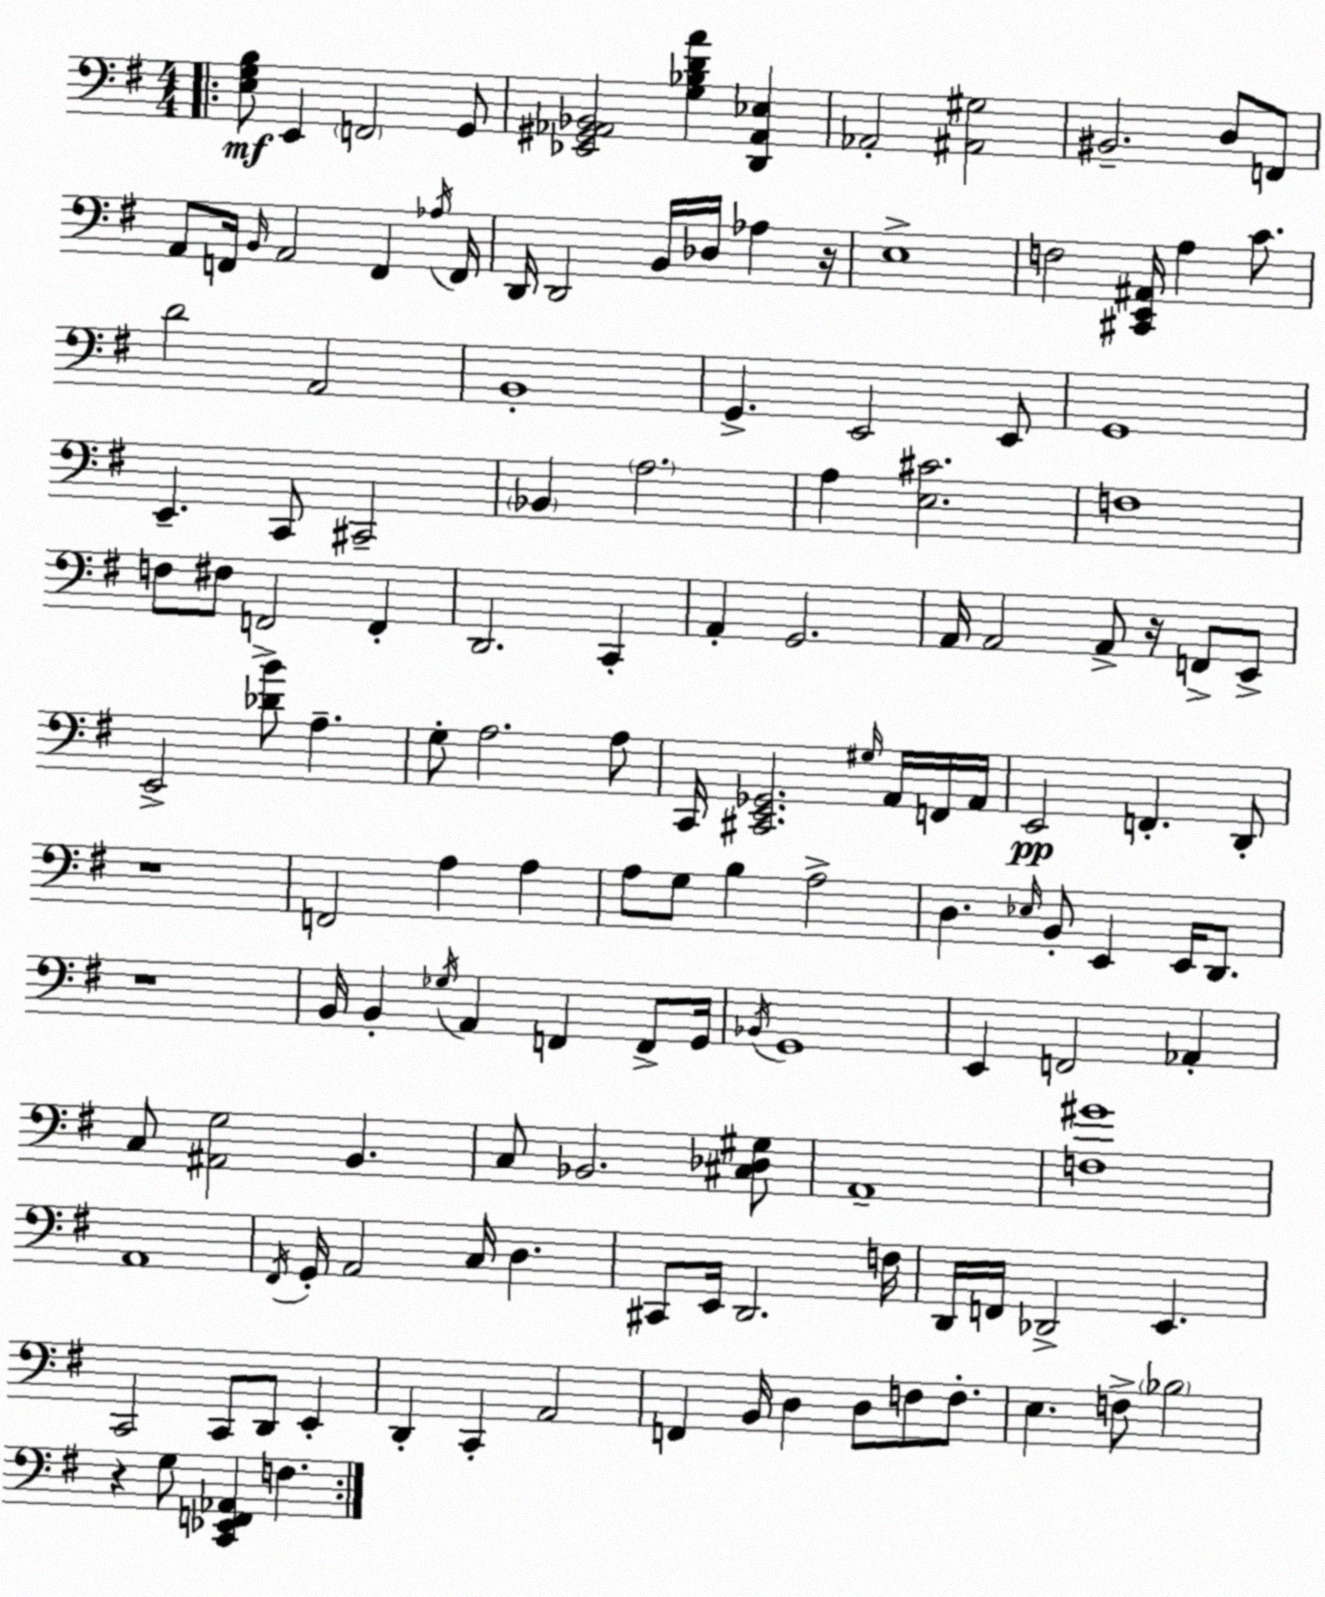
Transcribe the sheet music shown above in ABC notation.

X:1
T:
M:4/4
L:1/8
K:G clef=bass
|: !mf![E,G,B,] E,,2 =F,,4 G,, | [_E,,^G,,_A,,_B,,]4 [=G,_B,D=A]2 [D,,_A,,_E,]2 | ._A,,4 [^A,,^G,]4 | !tenuto!^B,,6 D, =F,, |
A,, =F,,/2 {B,,/2} A,,4 =F,,2 {/_A,/2} =F,,/2 | D,,/2 D,,4 B,,/2 _D,/2 _A,2 z/2 | !accent!E,8 | =F,4 [^C,,E,,^A,,]/2 =A,2 =C3/2 |
D4 A,,4 | .B,,8 | !accent!G,,3 E,,4 E,, | G,,8 |
!tenuto!E,,3 C,, !tenuto!^C,,4 | _B,,2 A,6 | A,2 [E,^C]6 | =F,8 |
=F, ^F, !accent!=F,,4 .=F,,2 | D,,6 .C,,2 | .A,,2 G,,6 | A,,/2 A,,4 !accent!A,, z/2 !accent!=F,, !accent!E,, |
!accent!E,,4 [_DB] !tenuto!A,3 | .G, A,6 A, | C,,/2 [^C,,E,,_G,,]6 {^G,/2} A,,/2 =F,,/2 A,,/2 | !pp!E,,4 .=F,,3 .D,, |
z8 | =F,,4 A,2 A,2 | A, G, B,2 !accent!A,4 | D,3 {_E,/2} .B,, =E,,2 =E,,/2 D,,3/2 |
z8 | B,,/2 .B,,2 {/_G,/2} A,,2 =F,,2 !accent!=F,, =G,,/2 | {/_B,,/2} G,,8 | E,,2 =F,,4 ._A,,2 |
C, [^A,,G,]4 B,,3 | C, _B,,6 [^C,_D,^G,] | !tenuto!A,,8 | [=F,^G]8 |
A,,8 | {/F,,/2} .G,,/2 A,,4 C,/2 D,3 | ^C,, E,,/2 D,,6 =F,/2 | D,,/2 =F,,/2 !accent!_D,,4 E,,3 |
C,,4 C,, D,, .E,,2 | .D,,2 .C,,2 A,,4 | =F,,2 B,,/2 D,2 D, =F, .=F,3/2 | E,3 !accent!=F, _B,4 |
z2 G, [C,,_E,,=F,,_A,,]2 =F,3 :|